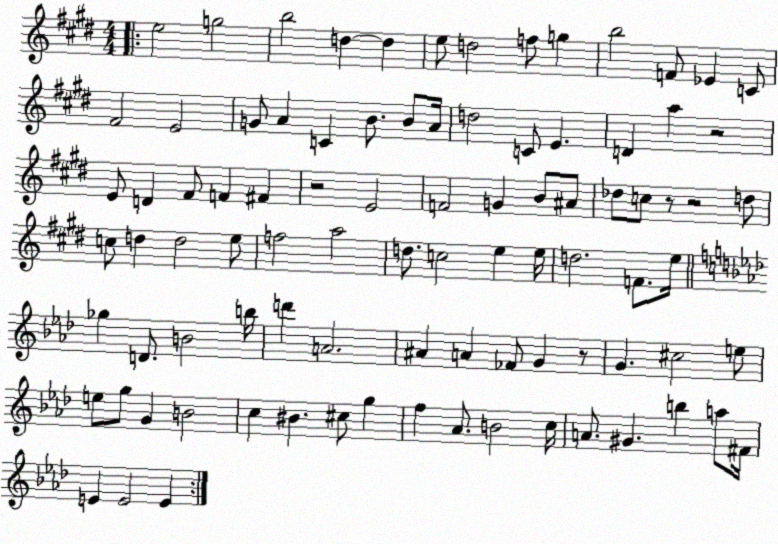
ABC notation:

X:1
T:
M:4/4
L:1/8
K:E
|: e4 =g4 | b4 =d2- =d2 | e =d4 =f =g2 | b4 =F _E2 =C |
F4 E4 | =G A2 =C2 B3/2 B A/2 | =d4 =C E3 | =D2 a2 z4 |
E =D2 F =F2 ^F2 | z4 E4 | =F4 =G2 B ^A | _d =c z z4 =d |
=c =d2 =d4 e | =f4 a4 | =d3/2 =c4 e2 e/2 | =d6 =F3/2 e/2 ||
K:Ab
_g2 =D3/2 =B4 =b/2 | =d'2 =A6 | ^A2 =A2 _F G2 z | G3 ^c4 =e |
=e g G2 =B4 | c2 ^B3 ^c g2 | f2 A3/2 =B4 c/2 | =A3/2 ^G3 =b2 =a ^F/2 |
=E2 =E4 =E2 :|